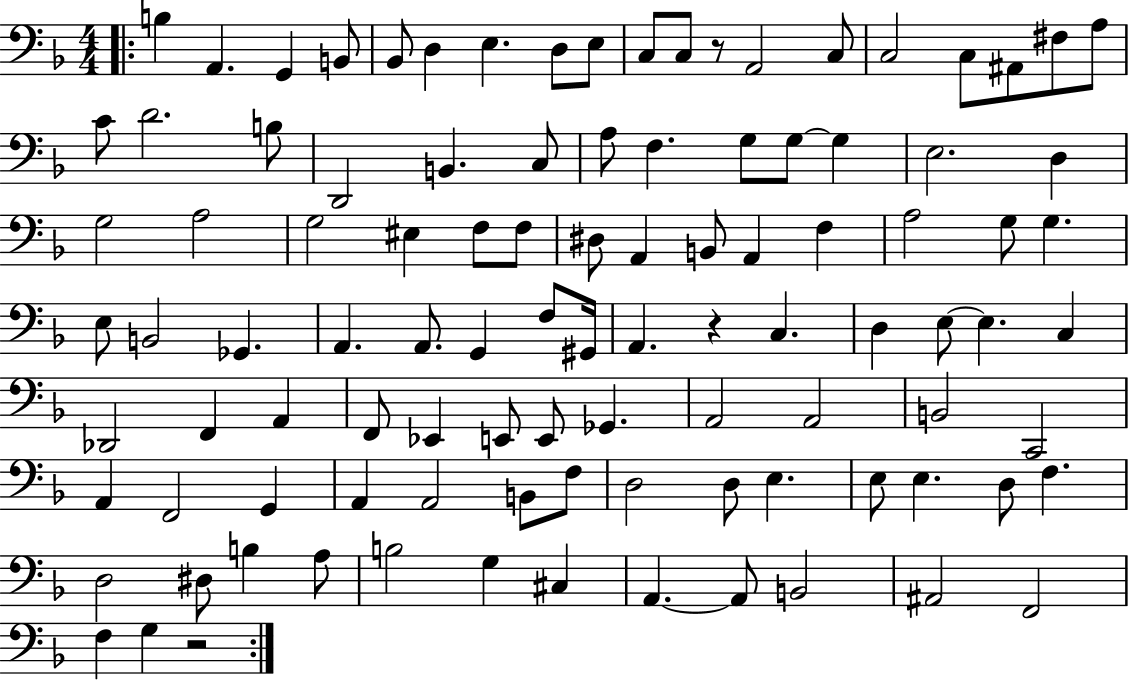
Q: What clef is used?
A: bass